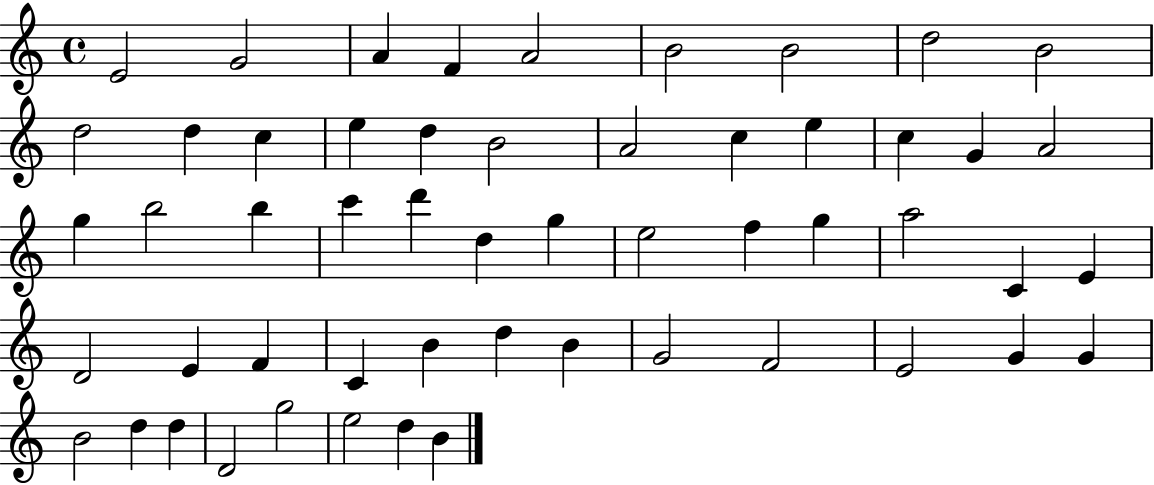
{
  \clef treble
  \time 4/4
  \defaultTimeSignature
  \key c \major
  e'2 g'2 | a'4 f'4 a'2 | b'2 b'2 | d''2 b'2 | \break d''2 d''4 c''4 | e''4 d''4 b'2 | a'2 c''4 e''4 | c''4 g'4 a'2 | \break g''4 b''2 b''4 | c'''4 d'''4 d''4 g''4 | e''2 f''4 g''4 | a''2 c'4 e'4 | \break d'2 e'4 f'4 | c'4 b'4 d''4 b'4 | g'2 f'2 | e'2 g'4 g'4 | \break b'2 d''4 d''4 | d'2 g''2 | e''2 d''4 b'4 | \bar "|."
}